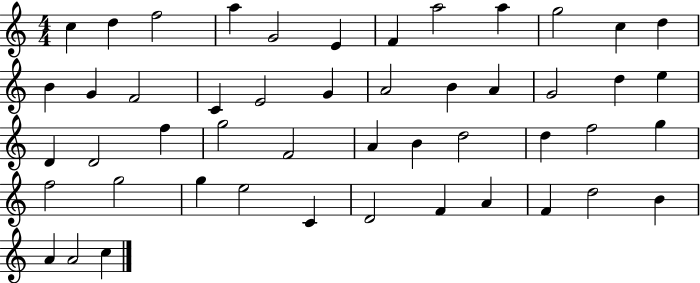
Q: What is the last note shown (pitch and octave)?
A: C5